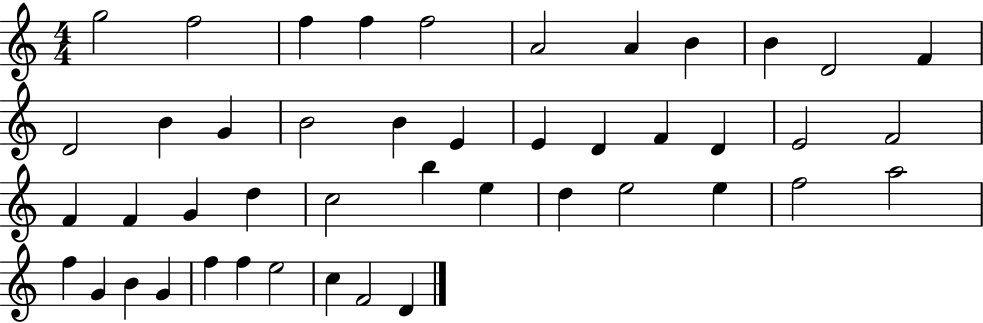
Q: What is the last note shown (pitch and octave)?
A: D4